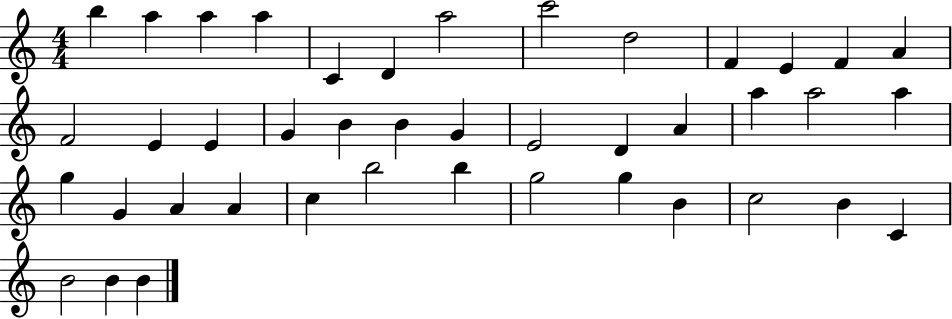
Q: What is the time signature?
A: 4/4